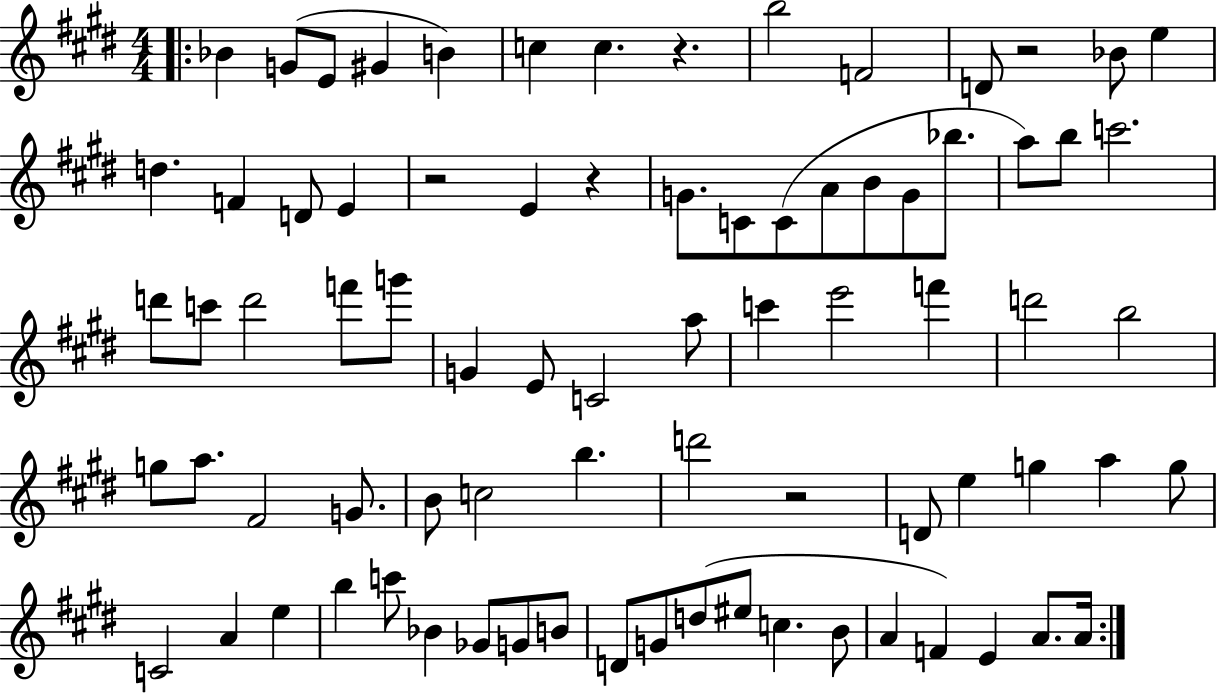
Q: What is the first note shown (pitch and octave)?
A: Bb4